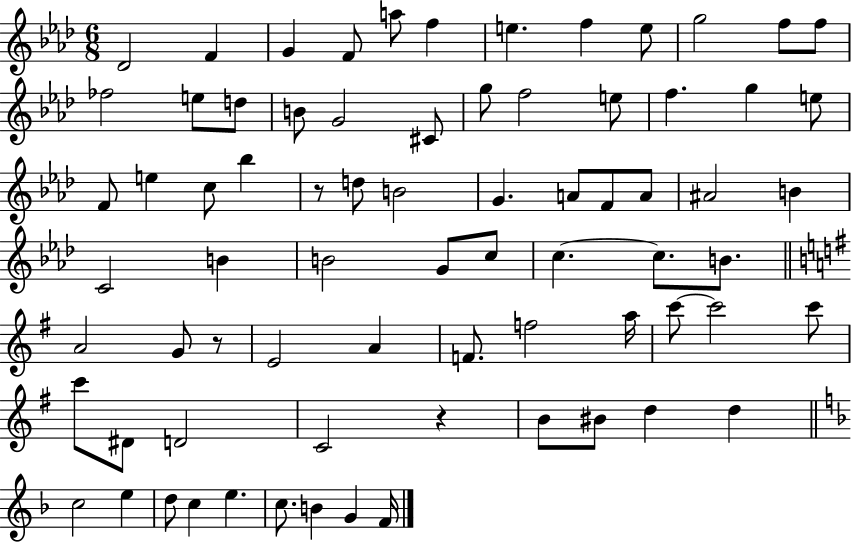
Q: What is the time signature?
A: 6/8